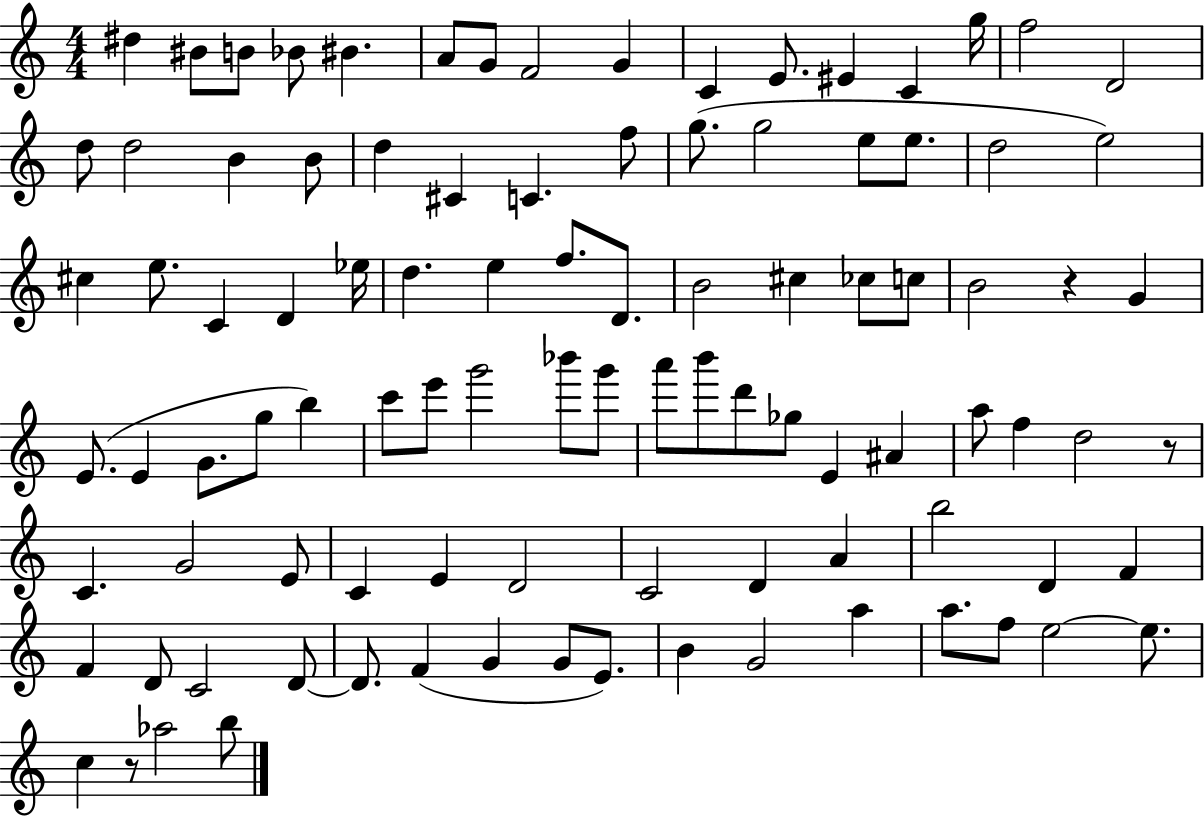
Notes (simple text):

D#5/q B#4/e B4/e Bb4/e B#4/q. A4/e G4/e F4/h G4/q C4/q E4/e. E#4/q C4/q G5/s F5/h D4/h D5/e D5/h B4/q B4/e D5/q C#4/q C4/q. F5/e G5/e. G5/h E5/e E5/e. D5/h E5/h C#5/q E5/e. C4/q D4/q Eb5/s D5/q. E5/q F5/e. D4/e. B4/h C#5/q Cb5/e C5/e B4/h R/q G4/q E4/e. E4/q G4/e. G5/e B5/q C6/e E6/e G6/h Bb6/e G6/e A6/e B6/e D6/e Gb5/e E4/q A#4/q A5/e F5/q D5/h R/e C4/q. G4/h E4/e C4/q E4/q D4/h C4/h D4/q A4/q B5/h D4/q F4/q F4/q D4/e C4/h D4/e D4/e. F4/q G4/q G4/e E4/e. B4/q G4/h A5/q A5/e. F5/e E5/h E5/e. C5/q R/e Ab5/h B5/e